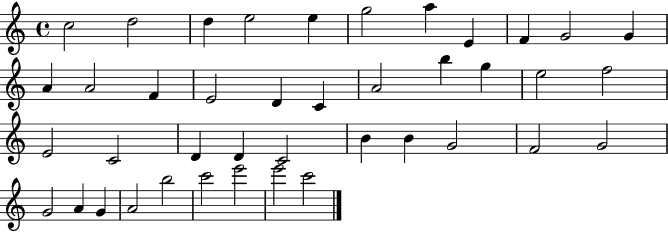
X:1
T:
M:C
L:1/8
K:C
c4 d4 | d2 e4 e2 | g4 a2 E2 | F2 G4 G2 |
A2 A4 F2 | E4 D2 C2 | A4 b2 g2 | e4 f4 |
E4 C4 | D2 D2 C4 | B2 B2 G4 | F4 G4 |
G4 A2 G2 | A4 b4 | c'4 e'4 | e'4 c'4 |]